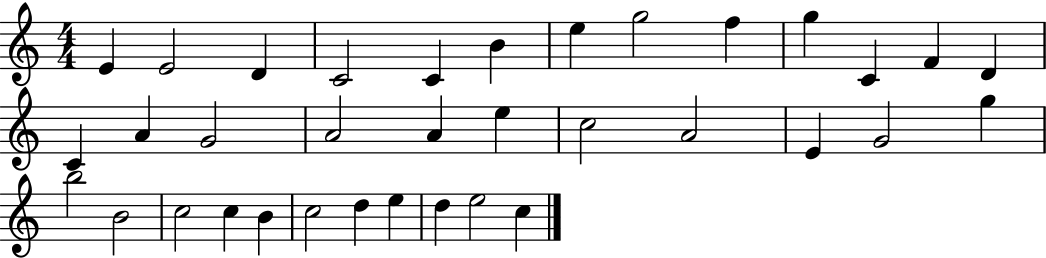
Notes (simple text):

E4/q E4/h D4/q C4/h C4/q B4/q E5/q G5/h F5/q G5/q C4/q F4/q D4/q C4/q A4/q G4/h A4/h A4/q E5/q C5/h A4/h E4/q G4/h G5/q B5/h B4/h C5/h C5/q B4/q C5/h D5/q E5/q D5/q E5/h C5/q